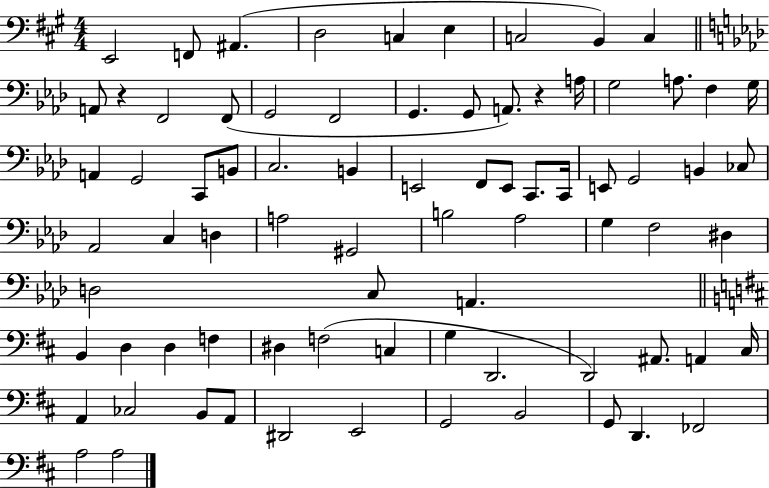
{
  \clef bass
  \numericTimeSignature
  \time 4/4
  \key a \major
  e,2 f,8 ais,4.( | d2 c4 e4 | c2 b,4) c4 | \bar "||" \break \key aes \major a,8 r4 f,2 f,8( | g,2 f,2 | g,4. g,8 a,8.) r4 a16 | g2 a8. f4 g16 | \break a,4 g,2 c,8 b,8 | c2. b,4 | e,2 f,8 e,8 c,8. c,16 | e,8 g,2 b,4 ces8 | \break aes,2 c4 d4 | a2 gis,2 | b2 aes2 | g4 f2 dis4 | \break d2 c8 a,4. | \bar "||" \break \key b \minor b,4 d4 d4 f4 | dis4 f2( c4 | g4 d,2. | d,2) ais,8. a,4 cis16 | \break a,4 ces2 b,8 a,8 | dis,2 e,2 | g,2 b,2 | g,8 d,4. fes,2 | \break a2 a2 | \bar "|."
}